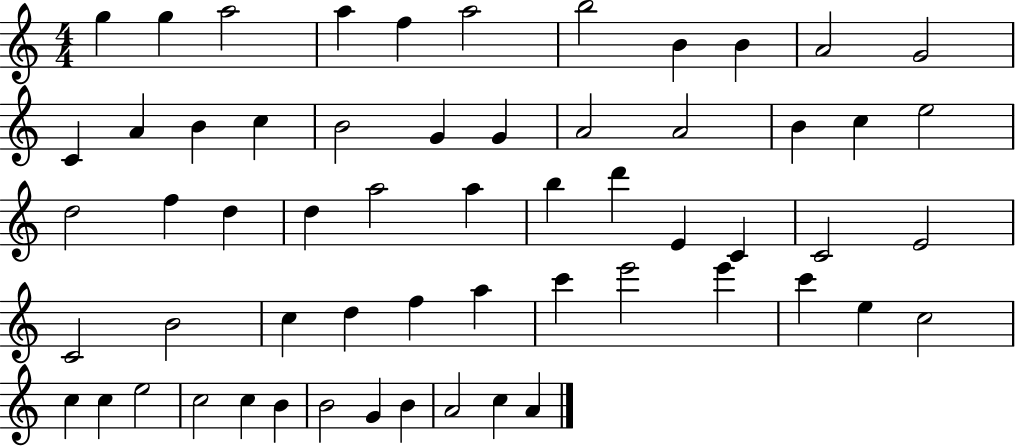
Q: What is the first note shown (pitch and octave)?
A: G5